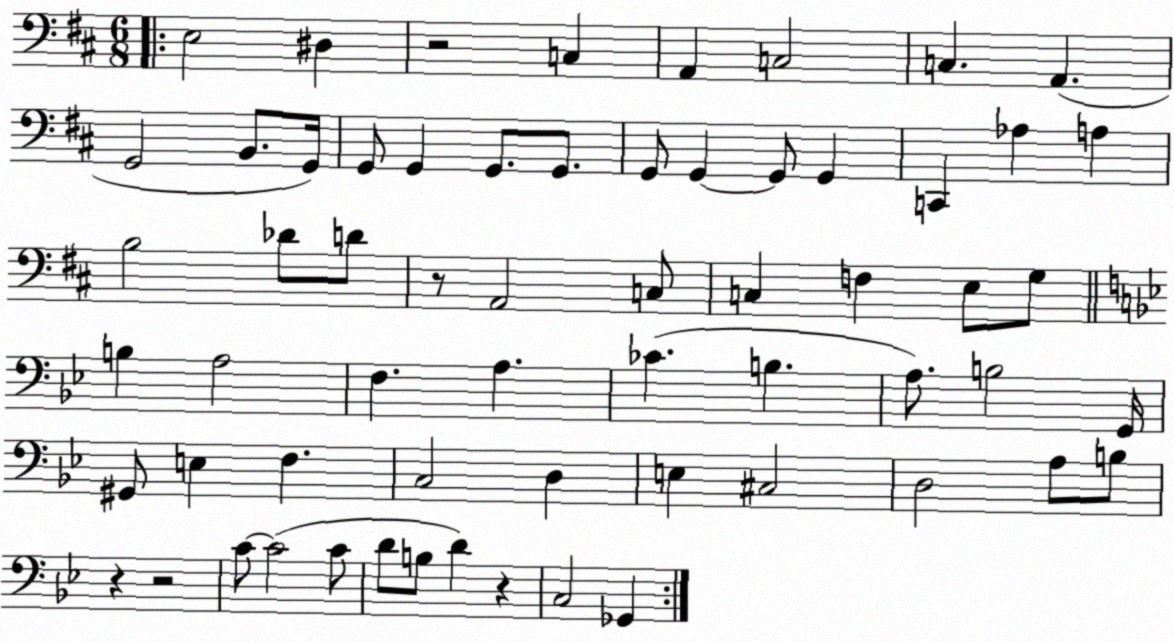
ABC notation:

X:1
T:
M:6/8
L:1/8
K:D clef=bass
|: E,4 ^D,2 | z4 =C,2 | A,,2 =C,4 | =C,3 (A,,3 |
G,,4 B,,3/2 G,,/2) | G,, G,,2 G,,3/2 G,,3/2 | G,, G,,2- G,, G,,2 | =C,,2 _A,2 =A,2 |
B,4 _D =D | z A,,4 =C, | =C,2 =F,2 E, G, ||
K:Bb clef=bass
=B,2 A,4 | F,3 A,3 | (_C3 =B,3 | A,3/2) =B,4 G,,/2 |
^G,, =E,2 F,3 | C,4 D,2 | =E,2 ^C,4 | D,4 A, =B, |
z2 z4 | C- (C4 C | D =B, D2) z2 | C,4 _G,,2 :|